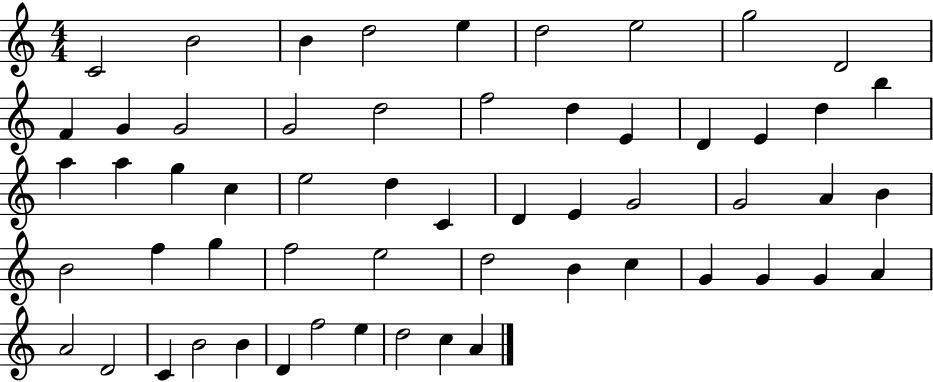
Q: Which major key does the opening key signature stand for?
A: C major